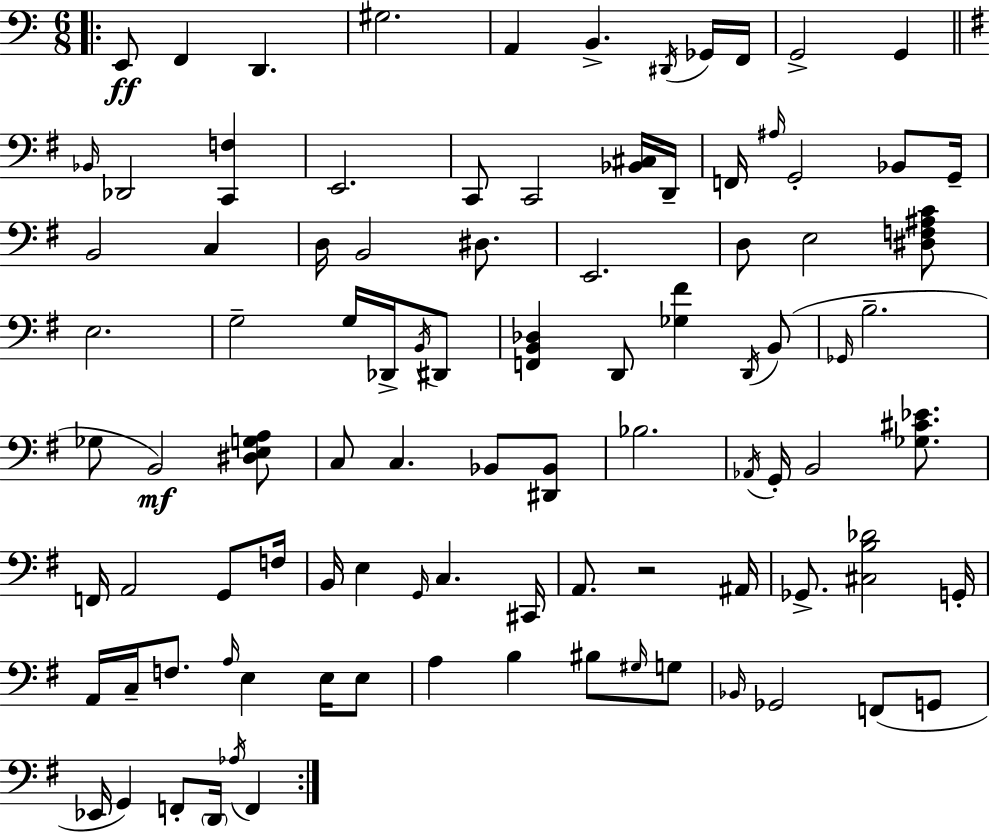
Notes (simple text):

E2/e F2/q D2/q. G#3/h. A2/q B2/q. {D#2/s} Gb2/s F2/s G2/h G2/q {Bb2/s} Db2/h [C2,F3]/q E2/h. C2/e C2/h [Bb2,C#3]/s D2/s F2/s {A#3/s} G2/h Bb2/e G2/s B2/h C3/q D3/s B2/h D#3/e. E2/h. D3/e E3/h [D#3,F3,A#3,C4]/e E3/h. G3/h G3/s Db2/s {B2/s} D#2/e [F2,B2,Db3]/q D2/e [Gb3,F#4]/q {D2/s} B2/e {Gb2/s} B3/h. Gb3/e B2/h [D#3,E3,G3,A3]/e C3/e C3/q. Bb2/e [D#2,Bb2]/e Bb3/h. {Ab2/s} G2/s B2/h [Gb3,C#4,Eb4]/e. F2/s A2/h G2/e F3/s B2/s E3/q {G2/s} C3/q. C#2/s A2/e. R/h A#2/s Gb2/e. [C#3,B3,Db4]/h G2/s A2/s C3/s F3/e. {A3/s} E3/q E3/s E3/e A3/q B3/q B#3/e {G#3/s} G3/e {Bb2/s} Gb2/h F2/e G2/e Eb2/s G2/q F2/e D2/s {Ab3/s} F2/q